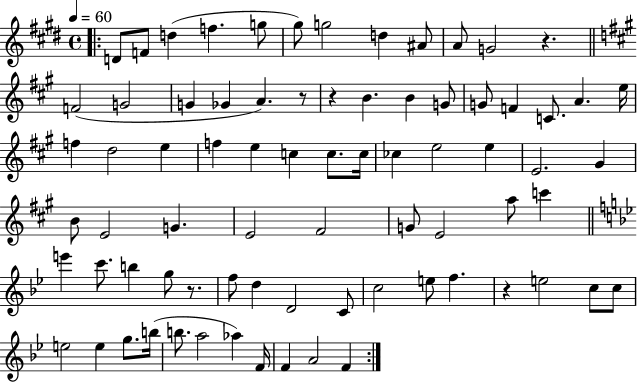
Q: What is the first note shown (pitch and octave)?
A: D4